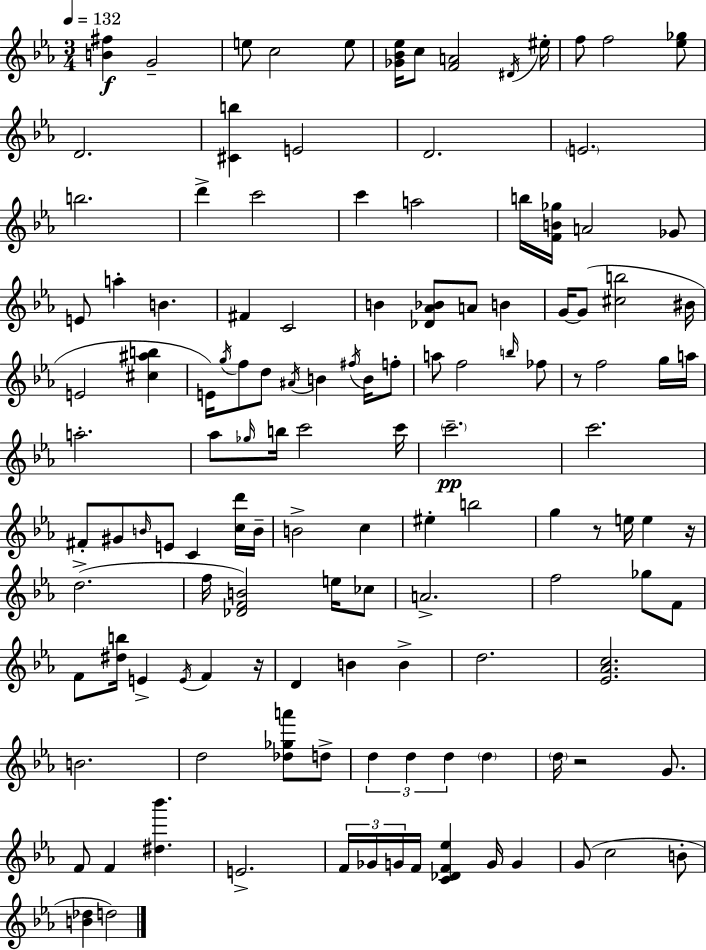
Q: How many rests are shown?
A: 5